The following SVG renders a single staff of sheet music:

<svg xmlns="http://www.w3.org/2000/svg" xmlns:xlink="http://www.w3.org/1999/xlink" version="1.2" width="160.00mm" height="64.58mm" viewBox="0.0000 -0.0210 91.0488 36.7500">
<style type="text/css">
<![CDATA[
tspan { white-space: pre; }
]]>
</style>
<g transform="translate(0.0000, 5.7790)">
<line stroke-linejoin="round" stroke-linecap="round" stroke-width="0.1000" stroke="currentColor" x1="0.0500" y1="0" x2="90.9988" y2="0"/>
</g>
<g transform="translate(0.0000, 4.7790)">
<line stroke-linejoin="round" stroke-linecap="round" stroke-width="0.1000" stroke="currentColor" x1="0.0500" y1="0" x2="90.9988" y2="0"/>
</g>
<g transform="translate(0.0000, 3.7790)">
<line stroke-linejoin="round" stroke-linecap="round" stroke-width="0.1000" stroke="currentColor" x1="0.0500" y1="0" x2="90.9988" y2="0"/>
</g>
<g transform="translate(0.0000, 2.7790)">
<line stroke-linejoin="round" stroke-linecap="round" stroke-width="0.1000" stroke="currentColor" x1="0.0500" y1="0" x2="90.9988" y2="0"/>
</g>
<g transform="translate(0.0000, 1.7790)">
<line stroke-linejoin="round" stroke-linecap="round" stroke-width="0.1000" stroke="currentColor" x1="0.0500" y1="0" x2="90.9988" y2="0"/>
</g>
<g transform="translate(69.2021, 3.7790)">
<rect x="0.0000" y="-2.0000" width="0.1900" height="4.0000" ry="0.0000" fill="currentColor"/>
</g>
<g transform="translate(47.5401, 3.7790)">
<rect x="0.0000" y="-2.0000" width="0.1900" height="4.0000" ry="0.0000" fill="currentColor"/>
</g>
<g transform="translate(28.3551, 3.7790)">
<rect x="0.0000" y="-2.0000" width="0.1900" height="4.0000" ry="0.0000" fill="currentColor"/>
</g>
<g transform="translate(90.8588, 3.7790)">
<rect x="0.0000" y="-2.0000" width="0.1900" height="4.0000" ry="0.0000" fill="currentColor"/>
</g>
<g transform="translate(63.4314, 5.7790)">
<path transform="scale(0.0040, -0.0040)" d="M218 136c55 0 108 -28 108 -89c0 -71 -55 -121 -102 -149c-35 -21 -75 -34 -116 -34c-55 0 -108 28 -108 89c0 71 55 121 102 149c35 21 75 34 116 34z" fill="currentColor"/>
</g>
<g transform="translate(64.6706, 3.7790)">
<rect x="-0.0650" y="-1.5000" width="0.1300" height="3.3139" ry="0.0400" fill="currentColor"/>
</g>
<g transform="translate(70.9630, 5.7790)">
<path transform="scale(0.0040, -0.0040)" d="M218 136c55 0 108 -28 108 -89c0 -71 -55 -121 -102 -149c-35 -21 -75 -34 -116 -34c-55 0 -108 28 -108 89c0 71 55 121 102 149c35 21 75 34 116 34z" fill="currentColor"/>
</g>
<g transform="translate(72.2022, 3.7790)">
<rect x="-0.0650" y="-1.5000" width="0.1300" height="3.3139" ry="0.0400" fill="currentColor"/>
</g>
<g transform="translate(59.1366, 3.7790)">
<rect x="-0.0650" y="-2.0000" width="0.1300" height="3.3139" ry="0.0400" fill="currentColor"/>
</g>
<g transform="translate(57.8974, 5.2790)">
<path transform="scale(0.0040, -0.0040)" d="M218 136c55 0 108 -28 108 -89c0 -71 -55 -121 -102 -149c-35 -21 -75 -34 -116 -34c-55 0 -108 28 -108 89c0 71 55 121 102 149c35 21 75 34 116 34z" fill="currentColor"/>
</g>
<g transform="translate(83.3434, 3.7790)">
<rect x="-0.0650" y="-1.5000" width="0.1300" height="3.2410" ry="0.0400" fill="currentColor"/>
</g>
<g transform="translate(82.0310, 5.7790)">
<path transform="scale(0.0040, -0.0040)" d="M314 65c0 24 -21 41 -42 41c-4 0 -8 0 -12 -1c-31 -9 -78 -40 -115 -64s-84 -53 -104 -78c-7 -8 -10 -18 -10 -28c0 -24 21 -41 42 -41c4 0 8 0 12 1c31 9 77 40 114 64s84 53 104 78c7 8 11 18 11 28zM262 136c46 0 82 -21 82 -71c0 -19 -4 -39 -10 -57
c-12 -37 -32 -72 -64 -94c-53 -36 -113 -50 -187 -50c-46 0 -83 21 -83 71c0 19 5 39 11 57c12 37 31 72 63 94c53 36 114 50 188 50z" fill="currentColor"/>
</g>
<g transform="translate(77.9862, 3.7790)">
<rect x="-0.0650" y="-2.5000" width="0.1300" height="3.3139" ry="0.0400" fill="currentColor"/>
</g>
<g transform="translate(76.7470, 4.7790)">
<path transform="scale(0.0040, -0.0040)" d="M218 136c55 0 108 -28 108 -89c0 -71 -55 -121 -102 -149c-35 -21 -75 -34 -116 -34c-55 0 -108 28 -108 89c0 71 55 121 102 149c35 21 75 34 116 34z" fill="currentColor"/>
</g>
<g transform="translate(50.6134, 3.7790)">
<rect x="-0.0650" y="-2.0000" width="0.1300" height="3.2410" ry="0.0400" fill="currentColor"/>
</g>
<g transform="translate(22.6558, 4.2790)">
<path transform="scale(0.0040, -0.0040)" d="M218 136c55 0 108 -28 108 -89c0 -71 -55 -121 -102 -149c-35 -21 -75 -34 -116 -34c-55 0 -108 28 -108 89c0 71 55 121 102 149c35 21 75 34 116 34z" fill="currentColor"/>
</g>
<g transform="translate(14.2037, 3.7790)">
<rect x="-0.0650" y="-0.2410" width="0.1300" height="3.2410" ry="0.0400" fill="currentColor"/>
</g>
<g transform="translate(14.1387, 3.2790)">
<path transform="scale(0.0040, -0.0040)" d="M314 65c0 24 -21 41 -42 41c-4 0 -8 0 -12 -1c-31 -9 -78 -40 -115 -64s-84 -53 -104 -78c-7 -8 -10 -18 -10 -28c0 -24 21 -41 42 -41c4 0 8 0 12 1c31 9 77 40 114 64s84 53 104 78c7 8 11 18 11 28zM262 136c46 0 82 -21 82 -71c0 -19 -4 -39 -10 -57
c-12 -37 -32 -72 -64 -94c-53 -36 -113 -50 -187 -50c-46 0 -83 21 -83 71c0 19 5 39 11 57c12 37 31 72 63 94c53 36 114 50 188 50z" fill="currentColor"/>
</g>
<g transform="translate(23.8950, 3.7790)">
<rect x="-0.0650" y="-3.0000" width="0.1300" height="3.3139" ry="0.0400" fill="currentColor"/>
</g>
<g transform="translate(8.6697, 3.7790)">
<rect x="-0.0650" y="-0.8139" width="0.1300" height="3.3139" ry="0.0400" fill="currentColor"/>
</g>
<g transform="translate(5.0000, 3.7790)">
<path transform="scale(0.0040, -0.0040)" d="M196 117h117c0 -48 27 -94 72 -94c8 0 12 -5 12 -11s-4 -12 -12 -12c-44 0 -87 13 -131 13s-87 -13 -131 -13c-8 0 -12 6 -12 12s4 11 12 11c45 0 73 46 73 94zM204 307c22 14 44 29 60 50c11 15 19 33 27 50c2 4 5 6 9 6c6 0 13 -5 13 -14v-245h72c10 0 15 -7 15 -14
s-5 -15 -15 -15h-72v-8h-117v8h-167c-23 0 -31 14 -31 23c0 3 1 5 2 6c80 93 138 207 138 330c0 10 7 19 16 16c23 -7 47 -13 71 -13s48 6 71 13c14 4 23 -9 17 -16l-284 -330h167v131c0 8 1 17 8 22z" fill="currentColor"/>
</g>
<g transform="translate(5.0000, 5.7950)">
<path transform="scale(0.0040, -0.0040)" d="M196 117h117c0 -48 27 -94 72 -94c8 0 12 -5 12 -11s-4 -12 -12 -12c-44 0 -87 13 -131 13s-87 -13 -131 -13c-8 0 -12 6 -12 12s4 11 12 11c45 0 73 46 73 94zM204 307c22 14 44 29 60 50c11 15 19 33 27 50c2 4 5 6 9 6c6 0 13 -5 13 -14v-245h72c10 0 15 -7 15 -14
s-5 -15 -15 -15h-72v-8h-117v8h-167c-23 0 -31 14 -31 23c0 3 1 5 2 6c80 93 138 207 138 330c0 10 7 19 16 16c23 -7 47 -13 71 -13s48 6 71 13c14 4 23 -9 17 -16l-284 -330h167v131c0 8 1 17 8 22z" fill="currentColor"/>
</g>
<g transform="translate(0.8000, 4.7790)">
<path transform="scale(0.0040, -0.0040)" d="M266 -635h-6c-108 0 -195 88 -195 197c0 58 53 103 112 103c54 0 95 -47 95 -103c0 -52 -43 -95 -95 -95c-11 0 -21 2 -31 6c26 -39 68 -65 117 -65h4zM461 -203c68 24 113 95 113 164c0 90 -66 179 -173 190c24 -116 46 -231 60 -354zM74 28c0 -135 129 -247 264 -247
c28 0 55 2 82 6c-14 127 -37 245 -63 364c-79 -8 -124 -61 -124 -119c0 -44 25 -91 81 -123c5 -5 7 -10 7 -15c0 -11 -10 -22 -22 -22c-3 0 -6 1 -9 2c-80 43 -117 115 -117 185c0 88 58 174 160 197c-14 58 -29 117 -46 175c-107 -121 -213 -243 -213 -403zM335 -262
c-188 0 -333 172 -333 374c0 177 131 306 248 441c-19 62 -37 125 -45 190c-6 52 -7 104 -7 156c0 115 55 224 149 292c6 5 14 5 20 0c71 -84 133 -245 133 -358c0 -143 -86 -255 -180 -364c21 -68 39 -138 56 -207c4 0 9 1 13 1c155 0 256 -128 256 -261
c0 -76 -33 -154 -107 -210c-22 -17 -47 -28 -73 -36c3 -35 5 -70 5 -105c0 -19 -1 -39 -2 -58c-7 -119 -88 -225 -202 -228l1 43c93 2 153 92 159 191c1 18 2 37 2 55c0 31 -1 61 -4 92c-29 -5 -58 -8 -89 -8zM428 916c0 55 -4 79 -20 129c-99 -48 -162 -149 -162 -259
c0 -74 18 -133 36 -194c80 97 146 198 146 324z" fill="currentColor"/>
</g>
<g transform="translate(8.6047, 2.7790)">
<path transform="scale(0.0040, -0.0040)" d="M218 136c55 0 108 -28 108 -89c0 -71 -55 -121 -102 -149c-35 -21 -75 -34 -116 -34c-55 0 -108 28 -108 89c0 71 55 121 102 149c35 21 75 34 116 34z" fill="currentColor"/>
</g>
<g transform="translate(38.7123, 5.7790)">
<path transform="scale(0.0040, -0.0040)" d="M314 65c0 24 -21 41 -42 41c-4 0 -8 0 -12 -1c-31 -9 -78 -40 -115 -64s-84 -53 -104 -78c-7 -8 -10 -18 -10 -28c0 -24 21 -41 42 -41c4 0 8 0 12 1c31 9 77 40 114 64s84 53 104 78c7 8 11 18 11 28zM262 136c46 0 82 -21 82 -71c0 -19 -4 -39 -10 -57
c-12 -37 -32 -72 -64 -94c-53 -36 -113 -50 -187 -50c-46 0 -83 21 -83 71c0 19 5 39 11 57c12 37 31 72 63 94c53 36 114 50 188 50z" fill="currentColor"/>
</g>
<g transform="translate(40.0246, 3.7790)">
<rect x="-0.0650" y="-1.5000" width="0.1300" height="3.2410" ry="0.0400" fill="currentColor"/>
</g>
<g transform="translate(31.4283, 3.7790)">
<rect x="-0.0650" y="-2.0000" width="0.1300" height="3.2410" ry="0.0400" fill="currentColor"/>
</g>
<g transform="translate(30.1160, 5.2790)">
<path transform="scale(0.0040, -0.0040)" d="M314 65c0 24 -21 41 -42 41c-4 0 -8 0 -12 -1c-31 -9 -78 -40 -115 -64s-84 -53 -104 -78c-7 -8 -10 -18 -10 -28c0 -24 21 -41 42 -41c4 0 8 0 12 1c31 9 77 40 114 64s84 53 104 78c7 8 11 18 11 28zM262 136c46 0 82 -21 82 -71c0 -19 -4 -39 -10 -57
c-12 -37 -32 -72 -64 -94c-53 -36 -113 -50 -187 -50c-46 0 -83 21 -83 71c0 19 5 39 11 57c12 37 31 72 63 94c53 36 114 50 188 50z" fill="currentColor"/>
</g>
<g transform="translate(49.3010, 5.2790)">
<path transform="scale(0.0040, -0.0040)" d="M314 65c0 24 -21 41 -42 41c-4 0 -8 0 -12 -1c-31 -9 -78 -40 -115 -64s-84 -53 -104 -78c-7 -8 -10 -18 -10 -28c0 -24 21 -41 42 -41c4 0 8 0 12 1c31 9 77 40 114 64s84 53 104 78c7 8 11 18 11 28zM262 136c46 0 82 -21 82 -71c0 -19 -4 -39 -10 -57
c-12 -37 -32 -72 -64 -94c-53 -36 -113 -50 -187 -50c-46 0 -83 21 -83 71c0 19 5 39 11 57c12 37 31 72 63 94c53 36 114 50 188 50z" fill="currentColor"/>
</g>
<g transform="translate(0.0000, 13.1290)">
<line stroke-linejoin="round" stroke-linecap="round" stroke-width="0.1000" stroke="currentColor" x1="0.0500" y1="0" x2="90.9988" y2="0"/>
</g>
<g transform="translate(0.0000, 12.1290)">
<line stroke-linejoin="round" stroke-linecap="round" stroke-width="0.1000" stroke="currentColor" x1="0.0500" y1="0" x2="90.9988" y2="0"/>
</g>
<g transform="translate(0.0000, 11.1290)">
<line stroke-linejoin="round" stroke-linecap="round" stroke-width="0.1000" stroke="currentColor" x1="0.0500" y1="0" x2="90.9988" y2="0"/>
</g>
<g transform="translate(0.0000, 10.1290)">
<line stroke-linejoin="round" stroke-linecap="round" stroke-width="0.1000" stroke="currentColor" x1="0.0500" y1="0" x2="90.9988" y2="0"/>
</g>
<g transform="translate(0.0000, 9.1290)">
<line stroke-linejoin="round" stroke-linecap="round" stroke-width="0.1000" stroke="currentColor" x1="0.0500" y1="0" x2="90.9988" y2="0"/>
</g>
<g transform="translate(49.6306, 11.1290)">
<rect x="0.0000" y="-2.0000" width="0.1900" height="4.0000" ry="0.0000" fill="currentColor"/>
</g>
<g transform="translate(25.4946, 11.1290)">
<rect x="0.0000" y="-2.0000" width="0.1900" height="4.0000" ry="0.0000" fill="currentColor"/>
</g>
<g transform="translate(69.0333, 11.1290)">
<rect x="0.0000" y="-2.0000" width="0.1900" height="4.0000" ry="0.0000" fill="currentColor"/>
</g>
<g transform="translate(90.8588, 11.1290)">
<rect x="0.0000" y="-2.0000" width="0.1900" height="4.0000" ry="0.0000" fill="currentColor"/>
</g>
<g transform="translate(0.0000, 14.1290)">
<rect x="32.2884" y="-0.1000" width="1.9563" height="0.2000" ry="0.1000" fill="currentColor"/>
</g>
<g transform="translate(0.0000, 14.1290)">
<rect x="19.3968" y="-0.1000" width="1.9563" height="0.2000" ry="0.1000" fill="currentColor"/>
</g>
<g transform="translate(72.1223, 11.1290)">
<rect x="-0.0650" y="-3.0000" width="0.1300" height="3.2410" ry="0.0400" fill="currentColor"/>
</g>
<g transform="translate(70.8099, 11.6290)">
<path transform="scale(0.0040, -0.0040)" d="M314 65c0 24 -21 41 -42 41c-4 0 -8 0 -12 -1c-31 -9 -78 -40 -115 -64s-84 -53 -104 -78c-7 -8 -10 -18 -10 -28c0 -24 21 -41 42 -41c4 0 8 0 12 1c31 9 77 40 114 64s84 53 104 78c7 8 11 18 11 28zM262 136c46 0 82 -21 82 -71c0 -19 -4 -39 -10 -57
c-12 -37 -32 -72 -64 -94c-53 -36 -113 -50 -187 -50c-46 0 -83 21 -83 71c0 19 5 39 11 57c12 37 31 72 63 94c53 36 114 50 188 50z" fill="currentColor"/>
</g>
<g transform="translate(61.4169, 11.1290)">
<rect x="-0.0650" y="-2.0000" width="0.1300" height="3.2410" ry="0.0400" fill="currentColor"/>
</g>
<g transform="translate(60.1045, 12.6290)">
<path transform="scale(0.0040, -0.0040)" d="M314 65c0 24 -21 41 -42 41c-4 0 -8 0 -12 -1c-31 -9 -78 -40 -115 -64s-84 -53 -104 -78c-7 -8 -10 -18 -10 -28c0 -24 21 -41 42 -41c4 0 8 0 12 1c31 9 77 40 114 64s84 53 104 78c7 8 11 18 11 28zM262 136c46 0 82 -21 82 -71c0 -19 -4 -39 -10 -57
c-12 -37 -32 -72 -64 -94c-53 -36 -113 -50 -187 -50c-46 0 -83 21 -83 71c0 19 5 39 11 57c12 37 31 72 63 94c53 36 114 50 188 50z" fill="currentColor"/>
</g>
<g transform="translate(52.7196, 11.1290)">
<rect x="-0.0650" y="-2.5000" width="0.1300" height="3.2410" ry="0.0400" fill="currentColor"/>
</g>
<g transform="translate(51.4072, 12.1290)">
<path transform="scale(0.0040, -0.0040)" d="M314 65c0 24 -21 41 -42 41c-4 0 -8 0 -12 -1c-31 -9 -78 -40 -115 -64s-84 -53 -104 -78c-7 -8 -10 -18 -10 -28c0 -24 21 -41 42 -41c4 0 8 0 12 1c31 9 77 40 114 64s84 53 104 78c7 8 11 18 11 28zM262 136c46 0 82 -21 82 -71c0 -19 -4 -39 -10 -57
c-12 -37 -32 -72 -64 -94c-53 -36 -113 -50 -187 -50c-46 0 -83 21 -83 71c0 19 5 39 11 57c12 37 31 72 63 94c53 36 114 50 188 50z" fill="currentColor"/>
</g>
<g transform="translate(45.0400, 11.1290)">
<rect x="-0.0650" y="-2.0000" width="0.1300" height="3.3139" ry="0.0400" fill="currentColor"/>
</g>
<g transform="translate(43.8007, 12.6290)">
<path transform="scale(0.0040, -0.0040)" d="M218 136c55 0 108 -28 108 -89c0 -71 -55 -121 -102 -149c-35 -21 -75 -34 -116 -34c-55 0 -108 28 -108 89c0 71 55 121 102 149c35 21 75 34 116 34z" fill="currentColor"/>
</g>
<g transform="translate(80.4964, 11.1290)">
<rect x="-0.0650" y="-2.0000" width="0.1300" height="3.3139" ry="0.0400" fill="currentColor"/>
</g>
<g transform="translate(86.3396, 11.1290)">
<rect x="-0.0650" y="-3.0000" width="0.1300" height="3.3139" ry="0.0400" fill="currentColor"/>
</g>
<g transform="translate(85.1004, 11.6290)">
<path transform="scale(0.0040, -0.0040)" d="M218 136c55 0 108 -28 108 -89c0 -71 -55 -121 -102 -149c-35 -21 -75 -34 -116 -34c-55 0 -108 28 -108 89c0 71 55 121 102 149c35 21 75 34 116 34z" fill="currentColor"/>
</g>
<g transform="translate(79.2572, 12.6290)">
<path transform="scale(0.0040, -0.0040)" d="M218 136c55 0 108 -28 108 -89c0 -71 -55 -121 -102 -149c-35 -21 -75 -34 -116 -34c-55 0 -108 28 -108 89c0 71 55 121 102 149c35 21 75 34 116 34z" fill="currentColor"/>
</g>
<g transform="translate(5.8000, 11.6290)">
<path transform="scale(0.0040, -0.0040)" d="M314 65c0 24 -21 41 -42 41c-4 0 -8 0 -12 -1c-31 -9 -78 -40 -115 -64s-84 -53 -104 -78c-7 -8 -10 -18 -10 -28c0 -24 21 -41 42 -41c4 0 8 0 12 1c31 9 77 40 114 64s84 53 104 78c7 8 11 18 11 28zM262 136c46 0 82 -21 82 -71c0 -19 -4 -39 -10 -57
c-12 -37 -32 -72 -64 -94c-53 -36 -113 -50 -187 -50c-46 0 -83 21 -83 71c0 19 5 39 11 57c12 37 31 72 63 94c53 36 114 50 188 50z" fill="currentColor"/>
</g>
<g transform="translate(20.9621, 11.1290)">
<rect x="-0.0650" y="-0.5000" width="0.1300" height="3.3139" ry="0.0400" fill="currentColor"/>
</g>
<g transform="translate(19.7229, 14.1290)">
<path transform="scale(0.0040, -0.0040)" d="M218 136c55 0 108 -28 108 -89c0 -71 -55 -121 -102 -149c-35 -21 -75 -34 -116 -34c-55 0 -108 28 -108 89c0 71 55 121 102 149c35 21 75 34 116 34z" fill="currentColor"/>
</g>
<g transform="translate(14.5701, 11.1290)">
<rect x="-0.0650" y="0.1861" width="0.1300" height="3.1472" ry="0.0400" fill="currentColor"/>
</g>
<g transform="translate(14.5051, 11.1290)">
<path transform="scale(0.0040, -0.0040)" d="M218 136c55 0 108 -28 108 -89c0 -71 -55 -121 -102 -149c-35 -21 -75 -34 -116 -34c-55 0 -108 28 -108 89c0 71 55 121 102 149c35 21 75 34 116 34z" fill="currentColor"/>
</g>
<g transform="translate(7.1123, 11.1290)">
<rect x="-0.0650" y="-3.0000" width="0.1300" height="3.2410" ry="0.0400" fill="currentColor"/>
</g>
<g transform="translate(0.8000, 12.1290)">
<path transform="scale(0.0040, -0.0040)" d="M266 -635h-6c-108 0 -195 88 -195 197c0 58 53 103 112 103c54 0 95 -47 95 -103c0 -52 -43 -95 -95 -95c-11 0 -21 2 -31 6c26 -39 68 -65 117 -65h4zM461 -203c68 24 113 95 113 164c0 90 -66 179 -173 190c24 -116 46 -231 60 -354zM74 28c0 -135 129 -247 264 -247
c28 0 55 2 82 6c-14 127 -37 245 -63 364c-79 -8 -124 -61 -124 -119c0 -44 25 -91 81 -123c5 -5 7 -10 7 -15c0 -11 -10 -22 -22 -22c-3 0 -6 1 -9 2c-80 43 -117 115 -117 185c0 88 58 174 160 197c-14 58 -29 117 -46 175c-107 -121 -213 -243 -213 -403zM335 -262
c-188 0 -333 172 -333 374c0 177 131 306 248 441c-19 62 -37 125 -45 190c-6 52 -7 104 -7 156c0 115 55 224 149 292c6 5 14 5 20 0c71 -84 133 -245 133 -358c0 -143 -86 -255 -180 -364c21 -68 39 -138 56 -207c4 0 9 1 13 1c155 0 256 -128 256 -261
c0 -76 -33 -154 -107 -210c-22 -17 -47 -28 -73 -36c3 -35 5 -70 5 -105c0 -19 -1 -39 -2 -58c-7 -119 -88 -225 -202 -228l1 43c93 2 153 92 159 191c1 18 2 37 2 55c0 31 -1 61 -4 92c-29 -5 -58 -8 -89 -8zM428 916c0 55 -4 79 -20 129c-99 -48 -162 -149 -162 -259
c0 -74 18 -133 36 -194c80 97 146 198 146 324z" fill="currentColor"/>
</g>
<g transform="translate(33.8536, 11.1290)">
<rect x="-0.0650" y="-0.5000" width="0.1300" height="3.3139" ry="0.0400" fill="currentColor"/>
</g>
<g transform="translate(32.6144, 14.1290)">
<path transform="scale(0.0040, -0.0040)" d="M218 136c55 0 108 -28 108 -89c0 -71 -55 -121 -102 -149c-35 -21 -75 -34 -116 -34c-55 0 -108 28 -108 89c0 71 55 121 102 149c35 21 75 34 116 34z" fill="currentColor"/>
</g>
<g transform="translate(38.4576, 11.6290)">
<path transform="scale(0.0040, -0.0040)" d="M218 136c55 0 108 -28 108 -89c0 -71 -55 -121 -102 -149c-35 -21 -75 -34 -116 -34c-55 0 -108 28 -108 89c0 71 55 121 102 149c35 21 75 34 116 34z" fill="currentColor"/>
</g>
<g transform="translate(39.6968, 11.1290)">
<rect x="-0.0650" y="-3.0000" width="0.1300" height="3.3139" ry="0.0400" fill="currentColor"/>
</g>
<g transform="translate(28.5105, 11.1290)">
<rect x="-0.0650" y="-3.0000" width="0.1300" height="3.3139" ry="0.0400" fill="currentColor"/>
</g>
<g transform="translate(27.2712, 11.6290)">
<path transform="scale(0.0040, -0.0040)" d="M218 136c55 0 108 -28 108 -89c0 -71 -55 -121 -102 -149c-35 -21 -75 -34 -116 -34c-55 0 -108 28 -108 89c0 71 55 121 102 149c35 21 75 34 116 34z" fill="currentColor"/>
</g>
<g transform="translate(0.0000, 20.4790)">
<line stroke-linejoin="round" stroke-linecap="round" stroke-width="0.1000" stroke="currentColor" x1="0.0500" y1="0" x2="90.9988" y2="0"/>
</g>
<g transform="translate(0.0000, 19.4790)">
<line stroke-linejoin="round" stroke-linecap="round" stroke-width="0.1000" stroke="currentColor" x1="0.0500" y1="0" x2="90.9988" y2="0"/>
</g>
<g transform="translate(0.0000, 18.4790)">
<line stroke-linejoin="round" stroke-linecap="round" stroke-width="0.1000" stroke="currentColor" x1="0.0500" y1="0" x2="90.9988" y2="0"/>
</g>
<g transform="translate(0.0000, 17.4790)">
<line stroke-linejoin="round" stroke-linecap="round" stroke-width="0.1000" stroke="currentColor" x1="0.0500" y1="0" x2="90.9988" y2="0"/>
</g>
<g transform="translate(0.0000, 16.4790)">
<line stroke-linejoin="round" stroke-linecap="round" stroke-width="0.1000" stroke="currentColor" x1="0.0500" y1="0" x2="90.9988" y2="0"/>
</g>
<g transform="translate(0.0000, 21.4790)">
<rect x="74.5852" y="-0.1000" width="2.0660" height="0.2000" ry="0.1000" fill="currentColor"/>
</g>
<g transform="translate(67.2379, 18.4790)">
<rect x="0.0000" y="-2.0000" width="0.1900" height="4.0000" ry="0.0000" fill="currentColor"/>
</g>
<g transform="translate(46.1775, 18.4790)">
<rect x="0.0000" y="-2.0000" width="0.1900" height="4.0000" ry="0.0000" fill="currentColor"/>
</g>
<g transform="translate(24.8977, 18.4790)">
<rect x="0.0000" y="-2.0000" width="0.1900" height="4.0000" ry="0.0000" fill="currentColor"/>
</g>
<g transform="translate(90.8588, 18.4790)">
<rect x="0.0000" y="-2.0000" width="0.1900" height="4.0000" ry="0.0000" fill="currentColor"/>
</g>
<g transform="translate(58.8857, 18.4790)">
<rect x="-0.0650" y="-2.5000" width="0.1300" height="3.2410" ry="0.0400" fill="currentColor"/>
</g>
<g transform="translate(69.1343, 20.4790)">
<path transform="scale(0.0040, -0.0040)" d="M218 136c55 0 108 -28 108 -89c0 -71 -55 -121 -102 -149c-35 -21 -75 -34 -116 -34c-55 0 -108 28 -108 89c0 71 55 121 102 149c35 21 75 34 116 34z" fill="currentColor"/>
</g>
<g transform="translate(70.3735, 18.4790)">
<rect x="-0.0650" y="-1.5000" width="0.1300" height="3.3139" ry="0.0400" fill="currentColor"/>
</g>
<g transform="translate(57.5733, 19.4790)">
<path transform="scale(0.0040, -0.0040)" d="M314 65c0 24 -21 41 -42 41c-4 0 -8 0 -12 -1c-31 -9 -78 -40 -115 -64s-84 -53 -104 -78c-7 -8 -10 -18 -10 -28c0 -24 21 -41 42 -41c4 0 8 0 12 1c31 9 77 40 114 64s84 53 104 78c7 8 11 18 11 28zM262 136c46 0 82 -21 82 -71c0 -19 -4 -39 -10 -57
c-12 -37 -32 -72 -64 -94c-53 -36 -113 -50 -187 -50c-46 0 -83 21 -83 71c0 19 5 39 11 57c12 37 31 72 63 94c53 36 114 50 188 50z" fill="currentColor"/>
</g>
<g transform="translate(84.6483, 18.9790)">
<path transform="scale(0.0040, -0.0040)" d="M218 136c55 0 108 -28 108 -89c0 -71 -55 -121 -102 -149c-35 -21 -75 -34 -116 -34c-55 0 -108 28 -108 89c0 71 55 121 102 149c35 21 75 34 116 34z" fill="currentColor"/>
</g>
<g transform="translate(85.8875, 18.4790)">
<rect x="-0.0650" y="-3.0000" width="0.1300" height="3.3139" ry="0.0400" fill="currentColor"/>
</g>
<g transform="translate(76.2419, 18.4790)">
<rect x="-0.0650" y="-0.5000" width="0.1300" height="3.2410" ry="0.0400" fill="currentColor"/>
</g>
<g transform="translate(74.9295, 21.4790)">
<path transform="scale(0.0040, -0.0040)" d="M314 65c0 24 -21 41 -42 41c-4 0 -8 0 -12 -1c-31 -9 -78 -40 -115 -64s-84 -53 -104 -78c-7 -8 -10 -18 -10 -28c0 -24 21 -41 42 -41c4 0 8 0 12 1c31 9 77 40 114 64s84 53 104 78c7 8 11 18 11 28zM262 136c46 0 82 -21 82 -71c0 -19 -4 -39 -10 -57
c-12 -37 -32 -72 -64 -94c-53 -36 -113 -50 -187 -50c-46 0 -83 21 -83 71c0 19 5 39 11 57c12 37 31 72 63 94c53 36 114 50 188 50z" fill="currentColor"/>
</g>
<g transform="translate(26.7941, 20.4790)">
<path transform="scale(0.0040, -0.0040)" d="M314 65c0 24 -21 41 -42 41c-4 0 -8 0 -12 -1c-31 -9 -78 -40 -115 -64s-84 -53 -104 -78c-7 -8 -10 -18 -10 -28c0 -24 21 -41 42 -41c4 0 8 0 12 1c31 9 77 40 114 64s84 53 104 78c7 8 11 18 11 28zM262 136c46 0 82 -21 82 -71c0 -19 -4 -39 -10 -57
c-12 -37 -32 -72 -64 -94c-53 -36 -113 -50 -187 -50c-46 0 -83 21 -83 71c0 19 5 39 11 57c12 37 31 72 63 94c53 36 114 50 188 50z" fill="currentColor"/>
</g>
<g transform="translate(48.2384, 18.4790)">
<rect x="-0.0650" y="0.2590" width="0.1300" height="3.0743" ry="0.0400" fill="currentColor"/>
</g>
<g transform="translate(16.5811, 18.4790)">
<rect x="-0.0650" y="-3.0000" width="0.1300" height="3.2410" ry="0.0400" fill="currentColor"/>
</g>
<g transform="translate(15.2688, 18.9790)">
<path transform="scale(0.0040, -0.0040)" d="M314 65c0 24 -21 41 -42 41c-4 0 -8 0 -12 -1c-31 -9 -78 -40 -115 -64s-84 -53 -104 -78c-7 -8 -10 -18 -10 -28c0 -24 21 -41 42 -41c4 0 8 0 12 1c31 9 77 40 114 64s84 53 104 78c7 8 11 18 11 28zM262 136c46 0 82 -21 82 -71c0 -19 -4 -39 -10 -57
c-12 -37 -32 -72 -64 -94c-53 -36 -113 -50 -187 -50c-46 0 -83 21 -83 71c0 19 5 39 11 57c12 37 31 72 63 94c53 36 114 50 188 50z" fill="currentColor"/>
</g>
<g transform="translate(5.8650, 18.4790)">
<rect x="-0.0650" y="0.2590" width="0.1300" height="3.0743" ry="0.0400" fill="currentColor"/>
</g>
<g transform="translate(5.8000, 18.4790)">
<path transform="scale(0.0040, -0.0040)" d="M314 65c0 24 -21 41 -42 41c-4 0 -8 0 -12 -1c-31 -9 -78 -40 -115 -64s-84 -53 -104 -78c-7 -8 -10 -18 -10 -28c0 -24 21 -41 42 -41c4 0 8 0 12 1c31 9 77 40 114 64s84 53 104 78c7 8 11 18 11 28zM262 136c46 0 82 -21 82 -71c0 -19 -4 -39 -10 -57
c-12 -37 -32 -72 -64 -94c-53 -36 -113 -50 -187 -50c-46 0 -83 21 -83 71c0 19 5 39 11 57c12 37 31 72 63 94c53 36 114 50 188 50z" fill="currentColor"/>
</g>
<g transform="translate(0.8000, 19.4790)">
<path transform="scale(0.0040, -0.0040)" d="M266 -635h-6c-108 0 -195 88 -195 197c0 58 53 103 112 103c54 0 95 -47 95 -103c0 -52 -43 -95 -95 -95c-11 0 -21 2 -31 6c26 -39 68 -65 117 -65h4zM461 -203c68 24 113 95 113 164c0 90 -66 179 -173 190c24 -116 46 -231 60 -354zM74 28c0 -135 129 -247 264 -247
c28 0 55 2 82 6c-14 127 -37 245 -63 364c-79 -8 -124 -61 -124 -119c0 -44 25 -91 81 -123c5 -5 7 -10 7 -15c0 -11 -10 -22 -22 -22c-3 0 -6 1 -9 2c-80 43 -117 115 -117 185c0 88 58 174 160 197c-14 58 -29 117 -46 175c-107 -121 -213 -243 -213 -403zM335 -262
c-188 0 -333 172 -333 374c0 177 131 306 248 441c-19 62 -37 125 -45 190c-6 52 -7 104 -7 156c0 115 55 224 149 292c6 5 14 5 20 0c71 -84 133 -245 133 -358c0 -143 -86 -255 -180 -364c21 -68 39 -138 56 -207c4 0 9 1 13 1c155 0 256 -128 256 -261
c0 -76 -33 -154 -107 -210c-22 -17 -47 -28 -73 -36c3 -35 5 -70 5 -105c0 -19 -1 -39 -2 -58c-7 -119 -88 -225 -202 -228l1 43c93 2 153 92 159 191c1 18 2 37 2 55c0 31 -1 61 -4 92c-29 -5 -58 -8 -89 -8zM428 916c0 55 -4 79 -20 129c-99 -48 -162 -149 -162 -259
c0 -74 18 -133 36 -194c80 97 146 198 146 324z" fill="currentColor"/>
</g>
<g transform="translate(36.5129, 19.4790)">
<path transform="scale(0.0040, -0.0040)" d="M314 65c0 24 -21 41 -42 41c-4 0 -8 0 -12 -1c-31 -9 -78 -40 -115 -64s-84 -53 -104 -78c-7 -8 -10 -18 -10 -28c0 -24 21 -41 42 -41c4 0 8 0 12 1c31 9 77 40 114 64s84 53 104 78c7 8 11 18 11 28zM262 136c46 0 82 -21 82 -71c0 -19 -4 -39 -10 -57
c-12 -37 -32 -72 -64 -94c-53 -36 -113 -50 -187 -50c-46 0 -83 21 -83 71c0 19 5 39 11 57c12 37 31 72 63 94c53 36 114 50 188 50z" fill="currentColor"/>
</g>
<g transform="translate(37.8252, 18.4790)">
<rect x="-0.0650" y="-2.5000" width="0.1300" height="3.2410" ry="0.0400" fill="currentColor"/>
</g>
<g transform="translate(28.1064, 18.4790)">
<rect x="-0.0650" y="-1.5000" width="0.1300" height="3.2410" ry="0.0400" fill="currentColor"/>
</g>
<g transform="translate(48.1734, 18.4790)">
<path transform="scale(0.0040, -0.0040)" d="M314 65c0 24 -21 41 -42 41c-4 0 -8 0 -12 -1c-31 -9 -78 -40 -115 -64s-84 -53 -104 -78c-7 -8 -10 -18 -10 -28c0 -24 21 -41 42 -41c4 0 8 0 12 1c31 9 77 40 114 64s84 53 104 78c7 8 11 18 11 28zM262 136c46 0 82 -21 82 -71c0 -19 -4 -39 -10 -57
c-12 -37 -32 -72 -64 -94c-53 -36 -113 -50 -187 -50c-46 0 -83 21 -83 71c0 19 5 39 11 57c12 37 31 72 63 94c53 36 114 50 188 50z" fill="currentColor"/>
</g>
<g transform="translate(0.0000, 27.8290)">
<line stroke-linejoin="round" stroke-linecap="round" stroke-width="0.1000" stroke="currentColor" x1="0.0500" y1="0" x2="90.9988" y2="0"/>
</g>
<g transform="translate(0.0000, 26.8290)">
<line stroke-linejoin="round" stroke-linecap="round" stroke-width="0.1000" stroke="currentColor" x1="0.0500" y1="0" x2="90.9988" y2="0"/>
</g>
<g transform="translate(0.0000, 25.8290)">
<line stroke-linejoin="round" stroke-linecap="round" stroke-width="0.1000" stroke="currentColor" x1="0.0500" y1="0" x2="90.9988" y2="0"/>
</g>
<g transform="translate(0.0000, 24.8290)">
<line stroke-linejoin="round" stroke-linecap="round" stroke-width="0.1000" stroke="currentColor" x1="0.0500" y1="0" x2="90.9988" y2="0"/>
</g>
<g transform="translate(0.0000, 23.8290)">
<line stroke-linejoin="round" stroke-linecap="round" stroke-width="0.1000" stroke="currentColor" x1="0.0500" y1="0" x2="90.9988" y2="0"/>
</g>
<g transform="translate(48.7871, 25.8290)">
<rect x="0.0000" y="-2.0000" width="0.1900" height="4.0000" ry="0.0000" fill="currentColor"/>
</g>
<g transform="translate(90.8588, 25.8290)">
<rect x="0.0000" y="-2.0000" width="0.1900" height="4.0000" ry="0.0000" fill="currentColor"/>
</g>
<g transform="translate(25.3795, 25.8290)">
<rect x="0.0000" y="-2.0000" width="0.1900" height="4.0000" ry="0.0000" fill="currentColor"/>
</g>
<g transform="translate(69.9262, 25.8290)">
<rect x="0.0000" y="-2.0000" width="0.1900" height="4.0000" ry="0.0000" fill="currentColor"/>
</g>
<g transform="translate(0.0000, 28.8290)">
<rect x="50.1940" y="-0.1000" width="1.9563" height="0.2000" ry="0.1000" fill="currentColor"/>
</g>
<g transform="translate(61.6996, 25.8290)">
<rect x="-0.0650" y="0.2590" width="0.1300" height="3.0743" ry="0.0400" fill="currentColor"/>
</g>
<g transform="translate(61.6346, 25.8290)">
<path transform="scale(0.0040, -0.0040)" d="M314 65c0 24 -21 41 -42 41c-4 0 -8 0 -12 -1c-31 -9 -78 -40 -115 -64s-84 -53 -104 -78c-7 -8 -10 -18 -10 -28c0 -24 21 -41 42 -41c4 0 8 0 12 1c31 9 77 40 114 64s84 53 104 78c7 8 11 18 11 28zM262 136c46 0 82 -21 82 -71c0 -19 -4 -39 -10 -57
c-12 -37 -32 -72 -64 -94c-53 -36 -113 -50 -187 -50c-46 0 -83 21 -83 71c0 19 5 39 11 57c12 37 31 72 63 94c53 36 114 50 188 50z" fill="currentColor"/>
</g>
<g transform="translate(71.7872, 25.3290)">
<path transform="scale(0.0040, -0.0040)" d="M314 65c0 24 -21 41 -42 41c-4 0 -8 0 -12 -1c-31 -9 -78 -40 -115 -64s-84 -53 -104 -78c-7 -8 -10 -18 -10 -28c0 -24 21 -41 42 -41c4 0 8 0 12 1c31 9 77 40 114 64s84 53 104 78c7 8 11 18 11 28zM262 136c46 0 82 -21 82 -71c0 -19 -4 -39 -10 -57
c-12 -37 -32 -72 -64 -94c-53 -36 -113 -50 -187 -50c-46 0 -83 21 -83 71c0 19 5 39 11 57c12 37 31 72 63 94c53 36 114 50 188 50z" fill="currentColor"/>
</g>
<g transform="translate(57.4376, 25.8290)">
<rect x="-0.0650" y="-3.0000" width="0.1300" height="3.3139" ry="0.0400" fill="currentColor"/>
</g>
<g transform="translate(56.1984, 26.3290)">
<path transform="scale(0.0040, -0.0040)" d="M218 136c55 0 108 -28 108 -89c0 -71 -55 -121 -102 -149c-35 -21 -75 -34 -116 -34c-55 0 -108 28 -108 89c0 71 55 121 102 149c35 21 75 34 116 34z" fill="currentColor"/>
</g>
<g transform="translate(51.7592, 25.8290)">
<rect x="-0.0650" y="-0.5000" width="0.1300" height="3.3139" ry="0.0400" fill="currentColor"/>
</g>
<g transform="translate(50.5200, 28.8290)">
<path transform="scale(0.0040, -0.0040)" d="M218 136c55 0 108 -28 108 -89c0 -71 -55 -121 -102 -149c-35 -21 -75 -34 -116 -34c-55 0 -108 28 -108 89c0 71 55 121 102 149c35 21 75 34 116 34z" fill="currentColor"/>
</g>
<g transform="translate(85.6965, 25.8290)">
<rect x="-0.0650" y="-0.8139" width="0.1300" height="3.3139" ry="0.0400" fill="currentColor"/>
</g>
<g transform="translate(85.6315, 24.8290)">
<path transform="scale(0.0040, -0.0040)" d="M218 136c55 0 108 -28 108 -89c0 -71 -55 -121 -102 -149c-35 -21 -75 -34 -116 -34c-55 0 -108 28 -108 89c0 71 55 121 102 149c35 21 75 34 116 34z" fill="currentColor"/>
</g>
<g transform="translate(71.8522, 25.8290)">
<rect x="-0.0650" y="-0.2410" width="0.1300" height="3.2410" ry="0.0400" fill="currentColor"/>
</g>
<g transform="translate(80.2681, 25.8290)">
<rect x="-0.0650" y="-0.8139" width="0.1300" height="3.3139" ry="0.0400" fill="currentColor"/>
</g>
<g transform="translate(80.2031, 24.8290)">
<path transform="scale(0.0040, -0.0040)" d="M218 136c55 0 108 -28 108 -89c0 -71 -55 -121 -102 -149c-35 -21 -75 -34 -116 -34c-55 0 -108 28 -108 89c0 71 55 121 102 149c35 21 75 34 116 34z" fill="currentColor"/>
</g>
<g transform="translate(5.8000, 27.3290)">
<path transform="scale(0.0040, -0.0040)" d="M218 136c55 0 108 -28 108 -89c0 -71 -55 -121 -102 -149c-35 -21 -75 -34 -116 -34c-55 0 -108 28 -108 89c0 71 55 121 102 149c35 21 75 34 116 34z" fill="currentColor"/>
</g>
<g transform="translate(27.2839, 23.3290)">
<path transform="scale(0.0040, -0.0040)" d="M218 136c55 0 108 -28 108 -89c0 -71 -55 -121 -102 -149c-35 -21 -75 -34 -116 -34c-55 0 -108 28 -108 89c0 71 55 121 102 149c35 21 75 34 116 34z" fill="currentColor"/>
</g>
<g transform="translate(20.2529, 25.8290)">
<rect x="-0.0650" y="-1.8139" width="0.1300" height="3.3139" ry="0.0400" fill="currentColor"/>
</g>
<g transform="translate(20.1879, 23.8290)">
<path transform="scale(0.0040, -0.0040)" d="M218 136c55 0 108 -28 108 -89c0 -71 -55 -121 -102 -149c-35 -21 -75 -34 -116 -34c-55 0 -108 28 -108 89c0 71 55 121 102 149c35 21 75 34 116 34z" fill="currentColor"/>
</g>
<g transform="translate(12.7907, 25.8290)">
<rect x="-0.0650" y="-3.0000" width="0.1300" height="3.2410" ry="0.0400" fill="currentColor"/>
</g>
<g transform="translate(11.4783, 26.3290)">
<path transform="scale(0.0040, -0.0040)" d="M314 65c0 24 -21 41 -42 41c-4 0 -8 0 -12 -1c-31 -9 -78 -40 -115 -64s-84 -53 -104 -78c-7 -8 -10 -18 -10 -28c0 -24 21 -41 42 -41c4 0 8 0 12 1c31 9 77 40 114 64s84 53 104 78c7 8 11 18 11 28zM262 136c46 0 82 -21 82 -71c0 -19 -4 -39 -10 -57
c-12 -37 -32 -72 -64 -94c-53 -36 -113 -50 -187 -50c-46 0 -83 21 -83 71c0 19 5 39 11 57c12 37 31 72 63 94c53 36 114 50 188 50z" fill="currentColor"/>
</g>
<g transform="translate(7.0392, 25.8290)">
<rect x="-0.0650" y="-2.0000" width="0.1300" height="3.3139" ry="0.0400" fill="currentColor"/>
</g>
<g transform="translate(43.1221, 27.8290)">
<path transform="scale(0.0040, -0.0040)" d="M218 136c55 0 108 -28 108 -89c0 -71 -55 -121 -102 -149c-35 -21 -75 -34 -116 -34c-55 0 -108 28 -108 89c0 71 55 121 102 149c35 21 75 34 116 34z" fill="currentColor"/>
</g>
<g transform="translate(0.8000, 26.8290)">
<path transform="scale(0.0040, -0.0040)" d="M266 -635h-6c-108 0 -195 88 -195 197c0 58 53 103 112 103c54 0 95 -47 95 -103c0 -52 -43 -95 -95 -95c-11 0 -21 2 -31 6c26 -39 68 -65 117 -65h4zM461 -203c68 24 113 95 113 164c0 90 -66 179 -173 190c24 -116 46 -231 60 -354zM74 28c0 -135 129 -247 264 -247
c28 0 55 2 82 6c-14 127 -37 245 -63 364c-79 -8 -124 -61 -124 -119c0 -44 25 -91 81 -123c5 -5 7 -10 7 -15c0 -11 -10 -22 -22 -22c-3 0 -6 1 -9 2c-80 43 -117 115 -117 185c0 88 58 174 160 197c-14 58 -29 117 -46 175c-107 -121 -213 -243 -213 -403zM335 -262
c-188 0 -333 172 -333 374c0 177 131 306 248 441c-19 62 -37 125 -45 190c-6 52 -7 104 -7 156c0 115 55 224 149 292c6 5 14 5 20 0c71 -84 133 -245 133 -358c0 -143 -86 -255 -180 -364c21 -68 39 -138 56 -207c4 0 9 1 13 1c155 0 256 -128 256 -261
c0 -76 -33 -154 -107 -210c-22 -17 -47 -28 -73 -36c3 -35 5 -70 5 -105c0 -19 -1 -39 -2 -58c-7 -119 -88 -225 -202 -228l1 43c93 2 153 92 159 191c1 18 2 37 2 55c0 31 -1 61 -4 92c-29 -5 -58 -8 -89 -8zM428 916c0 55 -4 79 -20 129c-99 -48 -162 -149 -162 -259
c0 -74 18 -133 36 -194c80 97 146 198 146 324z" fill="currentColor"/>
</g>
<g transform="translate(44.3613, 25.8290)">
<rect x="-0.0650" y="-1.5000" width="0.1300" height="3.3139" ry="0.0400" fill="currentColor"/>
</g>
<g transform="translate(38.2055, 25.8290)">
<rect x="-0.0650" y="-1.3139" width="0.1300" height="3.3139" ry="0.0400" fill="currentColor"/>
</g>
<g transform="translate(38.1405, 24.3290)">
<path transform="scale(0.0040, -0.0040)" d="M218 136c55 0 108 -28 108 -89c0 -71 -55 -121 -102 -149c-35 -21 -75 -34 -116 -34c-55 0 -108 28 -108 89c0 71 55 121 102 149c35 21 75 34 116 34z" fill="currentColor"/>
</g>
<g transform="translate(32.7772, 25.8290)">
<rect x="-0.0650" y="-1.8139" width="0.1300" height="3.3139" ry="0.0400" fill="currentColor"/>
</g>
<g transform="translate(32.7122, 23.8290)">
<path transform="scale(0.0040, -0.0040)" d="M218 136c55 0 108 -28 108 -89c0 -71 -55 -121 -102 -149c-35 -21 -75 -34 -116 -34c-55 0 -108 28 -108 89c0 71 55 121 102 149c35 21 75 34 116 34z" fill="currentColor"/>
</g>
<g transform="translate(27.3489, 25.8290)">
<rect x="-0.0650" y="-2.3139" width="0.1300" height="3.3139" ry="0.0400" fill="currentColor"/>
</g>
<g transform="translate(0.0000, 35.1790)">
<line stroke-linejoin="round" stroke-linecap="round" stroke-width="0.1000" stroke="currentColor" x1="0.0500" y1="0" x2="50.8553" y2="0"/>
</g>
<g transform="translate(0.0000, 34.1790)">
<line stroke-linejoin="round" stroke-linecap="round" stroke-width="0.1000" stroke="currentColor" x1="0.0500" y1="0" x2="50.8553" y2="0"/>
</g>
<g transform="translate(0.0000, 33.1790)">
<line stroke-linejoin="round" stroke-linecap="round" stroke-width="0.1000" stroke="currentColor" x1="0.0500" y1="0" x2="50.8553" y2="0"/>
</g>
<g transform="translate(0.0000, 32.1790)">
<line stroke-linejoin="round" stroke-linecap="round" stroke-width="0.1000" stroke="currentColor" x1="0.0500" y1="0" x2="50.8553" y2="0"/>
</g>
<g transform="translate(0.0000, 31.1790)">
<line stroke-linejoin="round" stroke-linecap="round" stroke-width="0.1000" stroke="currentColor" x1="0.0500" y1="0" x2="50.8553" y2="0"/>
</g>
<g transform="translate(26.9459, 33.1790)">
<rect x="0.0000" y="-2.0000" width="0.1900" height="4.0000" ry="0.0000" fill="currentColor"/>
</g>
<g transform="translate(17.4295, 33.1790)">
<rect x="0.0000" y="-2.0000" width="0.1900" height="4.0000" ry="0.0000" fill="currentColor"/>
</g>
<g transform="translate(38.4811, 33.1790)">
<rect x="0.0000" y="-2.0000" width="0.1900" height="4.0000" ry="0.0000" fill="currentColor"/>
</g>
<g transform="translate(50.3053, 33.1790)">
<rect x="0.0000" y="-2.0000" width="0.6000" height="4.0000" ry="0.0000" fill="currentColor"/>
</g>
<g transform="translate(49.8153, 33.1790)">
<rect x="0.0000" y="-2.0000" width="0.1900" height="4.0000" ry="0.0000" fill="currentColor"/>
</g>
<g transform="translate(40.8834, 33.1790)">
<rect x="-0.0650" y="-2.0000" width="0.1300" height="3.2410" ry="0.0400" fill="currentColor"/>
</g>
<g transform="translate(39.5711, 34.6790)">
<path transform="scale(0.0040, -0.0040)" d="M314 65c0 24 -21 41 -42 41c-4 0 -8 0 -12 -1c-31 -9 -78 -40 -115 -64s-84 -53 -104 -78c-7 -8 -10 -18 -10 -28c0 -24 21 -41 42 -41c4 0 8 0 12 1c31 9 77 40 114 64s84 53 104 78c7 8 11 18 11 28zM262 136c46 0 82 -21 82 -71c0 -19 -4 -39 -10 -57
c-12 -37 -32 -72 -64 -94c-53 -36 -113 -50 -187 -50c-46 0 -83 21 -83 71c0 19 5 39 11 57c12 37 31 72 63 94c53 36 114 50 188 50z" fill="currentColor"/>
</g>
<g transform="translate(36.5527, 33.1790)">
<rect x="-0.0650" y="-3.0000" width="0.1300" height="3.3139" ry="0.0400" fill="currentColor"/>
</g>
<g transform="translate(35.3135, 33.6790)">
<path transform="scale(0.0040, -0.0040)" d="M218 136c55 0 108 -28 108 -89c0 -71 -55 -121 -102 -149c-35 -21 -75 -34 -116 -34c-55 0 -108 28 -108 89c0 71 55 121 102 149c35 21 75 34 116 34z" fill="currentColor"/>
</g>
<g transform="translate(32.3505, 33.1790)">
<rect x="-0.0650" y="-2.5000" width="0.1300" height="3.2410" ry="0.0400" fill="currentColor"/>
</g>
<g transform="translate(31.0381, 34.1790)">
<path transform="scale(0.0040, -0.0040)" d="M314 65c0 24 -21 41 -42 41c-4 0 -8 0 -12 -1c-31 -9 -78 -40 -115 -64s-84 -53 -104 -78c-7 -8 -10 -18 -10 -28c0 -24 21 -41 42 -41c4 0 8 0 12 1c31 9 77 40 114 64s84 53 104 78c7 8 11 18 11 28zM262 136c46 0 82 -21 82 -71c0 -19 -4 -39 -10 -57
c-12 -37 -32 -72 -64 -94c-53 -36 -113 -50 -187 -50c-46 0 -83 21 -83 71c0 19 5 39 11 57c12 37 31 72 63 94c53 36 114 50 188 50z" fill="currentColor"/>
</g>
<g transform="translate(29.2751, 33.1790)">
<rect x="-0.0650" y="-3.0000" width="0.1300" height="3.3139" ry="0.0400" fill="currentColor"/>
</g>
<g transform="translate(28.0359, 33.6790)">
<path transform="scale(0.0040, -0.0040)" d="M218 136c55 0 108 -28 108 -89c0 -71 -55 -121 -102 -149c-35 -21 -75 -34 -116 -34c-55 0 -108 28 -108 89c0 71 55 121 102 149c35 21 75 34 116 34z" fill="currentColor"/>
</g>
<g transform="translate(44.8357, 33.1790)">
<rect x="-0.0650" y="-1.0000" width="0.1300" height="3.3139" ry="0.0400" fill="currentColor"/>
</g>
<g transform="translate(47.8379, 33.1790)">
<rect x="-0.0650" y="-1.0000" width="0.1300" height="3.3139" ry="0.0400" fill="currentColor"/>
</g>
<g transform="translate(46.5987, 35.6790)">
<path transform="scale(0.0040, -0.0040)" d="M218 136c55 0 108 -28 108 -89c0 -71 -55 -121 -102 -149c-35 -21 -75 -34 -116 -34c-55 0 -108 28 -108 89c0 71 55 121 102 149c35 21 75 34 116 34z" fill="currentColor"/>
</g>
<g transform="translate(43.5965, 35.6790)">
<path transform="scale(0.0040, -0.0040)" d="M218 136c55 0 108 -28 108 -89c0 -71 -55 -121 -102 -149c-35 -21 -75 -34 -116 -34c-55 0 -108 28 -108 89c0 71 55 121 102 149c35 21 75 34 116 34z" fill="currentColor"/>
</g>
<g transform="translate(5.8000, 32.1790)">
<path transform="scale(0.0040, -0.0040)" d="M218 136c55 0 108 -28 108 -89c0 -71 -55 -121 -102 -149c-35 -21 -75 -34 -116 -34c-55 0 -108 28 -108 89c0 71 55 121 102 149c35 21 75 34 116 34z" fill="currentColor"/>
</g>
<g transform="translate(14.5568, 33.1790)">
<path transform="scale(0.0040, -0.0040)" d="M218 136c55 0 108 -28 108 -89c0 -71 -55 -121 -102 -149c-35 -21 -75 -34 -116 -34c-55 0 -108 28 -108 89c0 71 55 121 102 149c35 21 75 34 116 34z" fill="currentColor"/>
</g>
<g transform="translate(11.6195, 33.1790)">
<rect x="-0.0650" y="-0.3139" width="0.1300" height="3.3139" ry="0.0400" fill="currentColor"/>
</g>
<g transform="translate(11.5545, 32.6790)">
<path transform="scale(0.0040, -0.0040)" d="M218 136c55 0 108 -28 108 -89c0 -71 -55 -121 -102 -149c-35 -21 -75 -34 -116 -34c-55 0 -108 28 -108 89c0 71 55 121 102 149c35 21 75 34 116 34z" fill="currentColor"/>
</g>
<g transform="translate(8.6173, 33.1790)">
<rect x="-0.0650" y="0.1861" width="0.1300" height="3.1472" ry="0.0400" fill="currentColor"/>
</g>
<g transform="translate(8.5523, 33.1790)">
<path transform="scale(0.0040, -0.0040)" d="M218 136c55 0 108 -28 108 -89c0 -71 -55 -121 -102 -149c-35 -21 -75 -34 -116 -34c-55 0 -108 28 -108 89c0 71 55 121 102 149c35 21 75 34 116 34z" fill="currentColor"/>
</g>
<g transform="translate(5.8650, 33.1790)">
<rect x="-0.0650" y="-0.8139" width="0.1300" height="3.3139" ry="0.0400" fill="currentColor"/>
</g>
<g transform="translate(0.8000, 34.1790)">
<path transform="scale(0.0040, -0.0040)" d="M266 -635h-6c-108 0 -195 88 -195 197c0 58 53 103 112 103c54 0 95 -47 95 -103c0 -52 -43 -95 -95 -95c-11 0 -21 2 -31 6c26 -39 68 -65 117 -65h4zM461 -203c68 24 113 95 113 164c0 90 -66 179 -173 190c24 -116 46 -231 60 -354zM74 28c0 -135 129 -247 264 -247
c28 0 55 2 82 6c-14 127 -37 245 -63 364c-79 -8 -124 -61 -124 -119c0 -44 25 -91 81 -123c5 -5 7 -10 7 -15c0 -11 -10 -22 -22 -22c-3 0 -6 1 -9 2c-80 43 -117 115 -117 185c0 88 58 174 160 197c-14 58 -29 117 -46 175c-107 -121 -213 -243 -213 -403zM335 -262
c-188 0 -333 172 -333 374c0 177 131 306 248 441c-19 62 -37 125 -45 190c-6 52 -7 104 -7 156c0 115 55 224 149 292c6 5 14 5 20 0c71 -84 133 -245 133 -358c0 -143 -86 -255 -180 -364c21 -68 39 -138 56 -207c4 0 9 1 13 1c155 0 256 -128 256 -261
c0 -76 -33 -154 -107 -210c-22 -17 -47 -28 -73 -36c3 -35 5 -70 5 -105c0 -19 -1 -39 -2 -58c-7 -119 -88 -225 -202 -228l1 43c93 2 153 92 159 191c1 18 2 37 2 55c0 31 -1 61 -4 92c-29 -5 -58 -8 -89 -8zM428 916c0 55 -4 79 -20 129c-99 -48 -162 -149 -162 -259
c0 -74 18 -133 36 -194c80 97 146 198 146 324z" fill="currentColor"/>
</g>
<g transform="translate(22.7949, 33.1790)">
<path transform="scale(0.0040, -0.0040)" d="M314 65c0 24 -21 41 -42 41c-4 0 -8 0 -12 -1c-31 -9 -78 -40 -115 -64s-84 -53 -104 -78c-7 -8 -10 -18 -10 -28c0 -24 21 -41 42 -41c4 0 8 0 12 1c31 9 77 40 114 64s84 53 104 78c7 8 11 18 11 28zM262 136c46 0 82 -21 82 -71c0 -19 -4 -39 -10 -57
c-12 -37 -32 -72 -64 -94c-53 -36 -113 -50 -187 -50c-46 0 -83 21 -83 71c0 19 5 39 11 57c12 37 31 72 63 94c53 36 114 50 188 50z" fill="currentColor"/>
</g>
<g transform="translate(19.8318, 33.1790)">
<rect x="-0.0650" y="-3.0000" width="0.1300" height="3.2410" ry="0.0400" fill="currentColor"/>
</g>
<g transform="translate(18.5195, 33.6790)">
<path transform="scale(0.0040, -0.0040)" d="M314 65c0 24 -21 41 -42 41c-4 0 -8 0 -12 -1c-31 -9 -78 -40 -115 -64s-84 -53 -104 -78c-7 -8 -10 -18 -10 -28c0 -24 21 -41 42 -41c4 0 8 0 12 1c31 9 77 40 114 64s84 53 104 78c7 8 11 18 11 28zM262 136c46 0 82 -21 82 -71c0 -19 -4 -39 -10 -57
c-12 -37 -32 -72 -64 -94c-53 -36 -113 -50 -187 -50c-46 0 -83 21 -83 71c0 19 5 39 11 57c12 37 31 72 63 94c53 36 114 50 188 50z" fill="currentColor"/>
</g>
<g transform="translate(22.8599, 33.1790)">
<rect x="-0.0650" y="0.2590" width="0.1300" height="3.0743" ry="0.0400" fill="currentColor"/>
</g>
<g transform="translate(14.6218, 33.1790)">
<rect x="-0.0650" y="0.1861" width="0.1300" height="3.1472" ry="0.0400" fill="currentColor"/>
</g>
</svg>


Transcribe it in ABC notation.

X:1
T:
M:4/4
L:1/8
K:C
d2 c4 A2 | F4 E4 | F4 F2 E2 | E2 G2 E4 |
A4 B2 C2 | A2 C2 A2 F2 | G4 F4 | A4 F2 A2 |
B4 A4 | E4 G4 | B4 G4 | E2 C4 A2 |
F2 A4 f2 | g2 f2 e2 E2 | C2 A2 B4 | c4 d2 d2 |
d2 B2 c2 B2 | A4 B4 | A2 G4 A2 | F4 D2 D2 |]